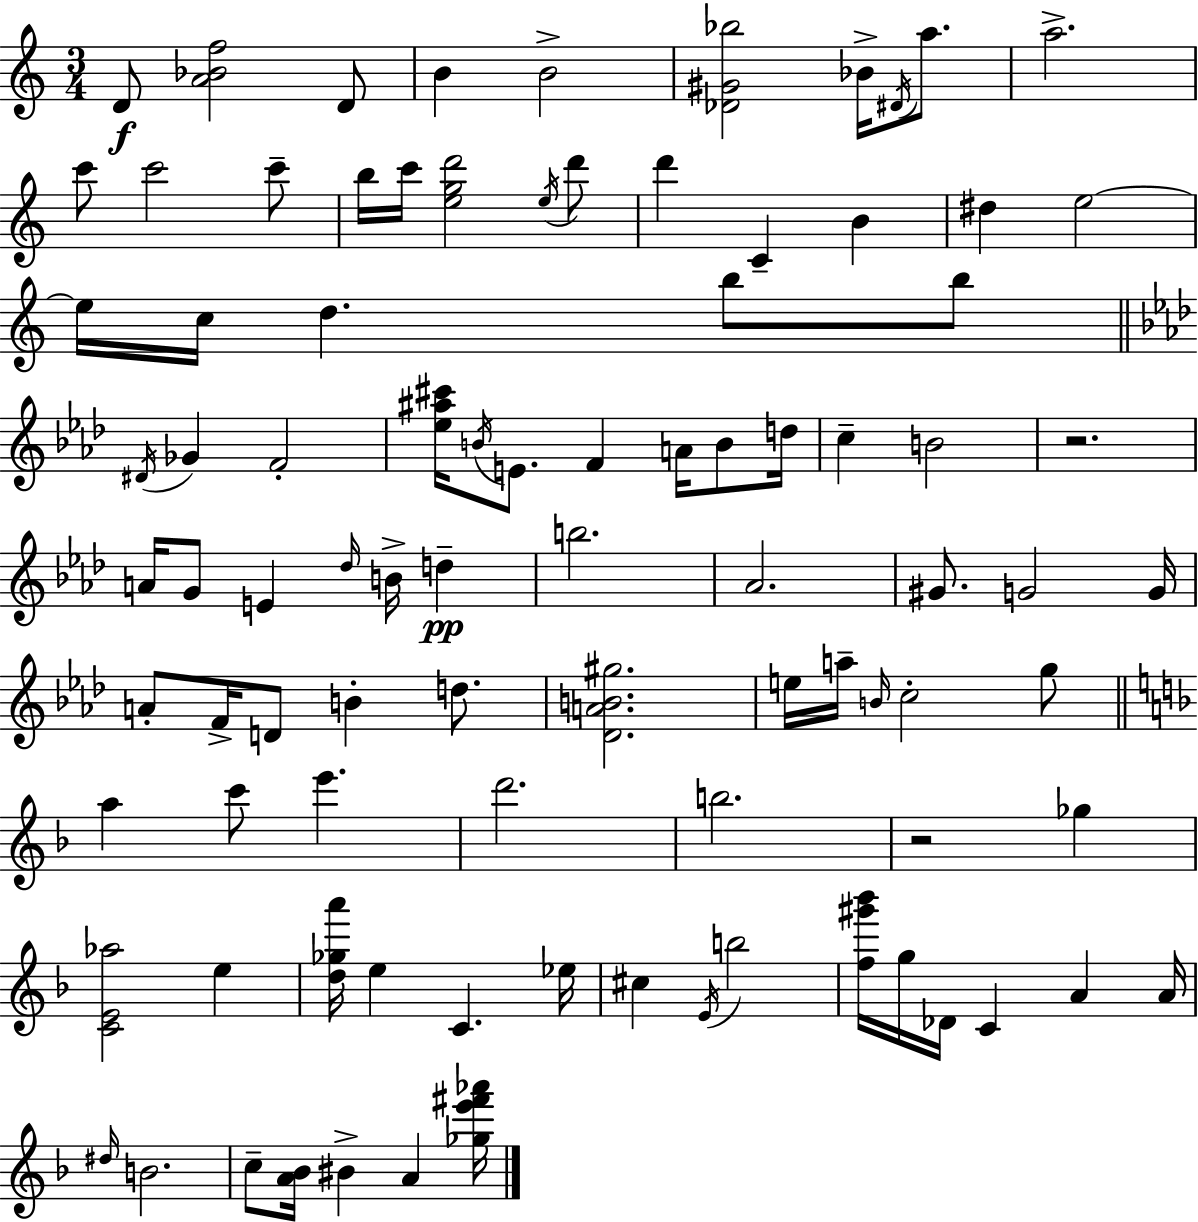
D4/e [A4,Bb4,F5]/h D4/e B4/q B4/h [Db4,G#4,Bb5]/h Bb4/s {D#4/s} A5/e. A5/h. C6/e C6/h C6/e B5/s C6/s [E5,G5,D6]/h {E5/s} D6/e D6/q C4/q B4/q D#5/q E5/h E5/s C5/s D5/q. B5/e B5/e {D#4/s} Gb4/q F4/h [Eb5,A#5,C#6]/s {B4/s} E4/e. F4/q A4/s B4/e D5/s C5/q B4/h R/h. A4/s G4/e E4/q {Db5/s} B4/s D5/q B5/h. Ab4/h. G#4/e. G4/h G4/s A4/e F4/s D4/e B4/q D5/e. [Db4,A4,B4,G#5]/h. E5/s A5/s {B4/s} C5/h G5/e A5/q C6/e E6/q. D6/h. B5/h. R/h Gb5/q [C4,E4,Ab5]/h E5/q [D5,Gb5,A6]/s E5/q C4/q. Eb5/s C#5/q {E4/s} B5/h [F5,G#6,Bb6]/s G5/s Db4/s C4/q A4/q A4/s {D#5/s} B4/h. C5/e [A4,Bb4]/s B#4/q A4/q [Gb5,E6,F#6,Ab6]/s